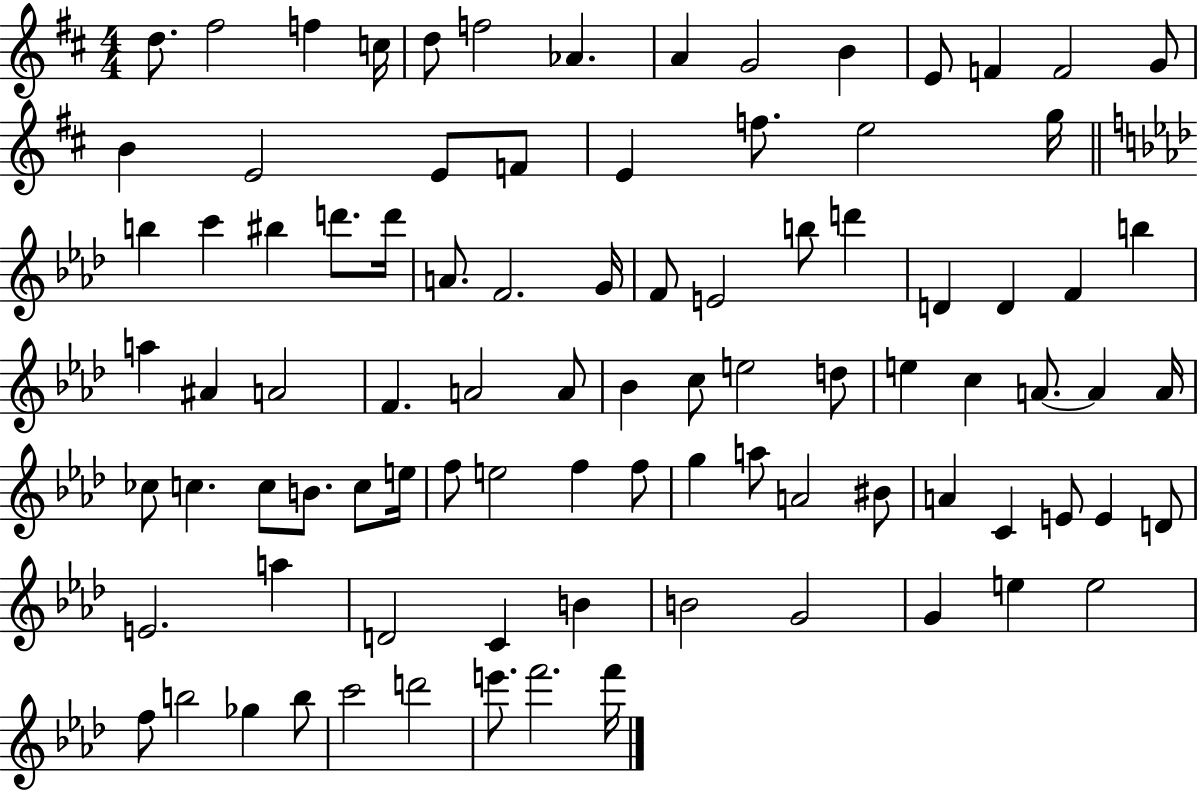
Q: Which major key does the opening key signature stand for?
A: D major